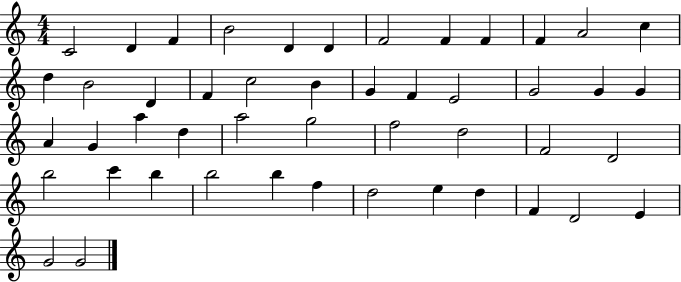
C4/h D4/q F4/q B4/h D4/q D4/q F4/h F4/q F4/q F4/q A4/h C5/q D5/q B4/h D4/q F4/q C5/h B4/q G4/q F4/q E4/h G4/h G4/q G4/q A4/q G4/q A5/q D5/q A5/h G5/h F5/h D5/h F4/h D4/h B5/h C6/q B5/q B5/h B5/q F5/q D5/h E5/q D5/q F4/q D4/h E4/q G4/h G4/h